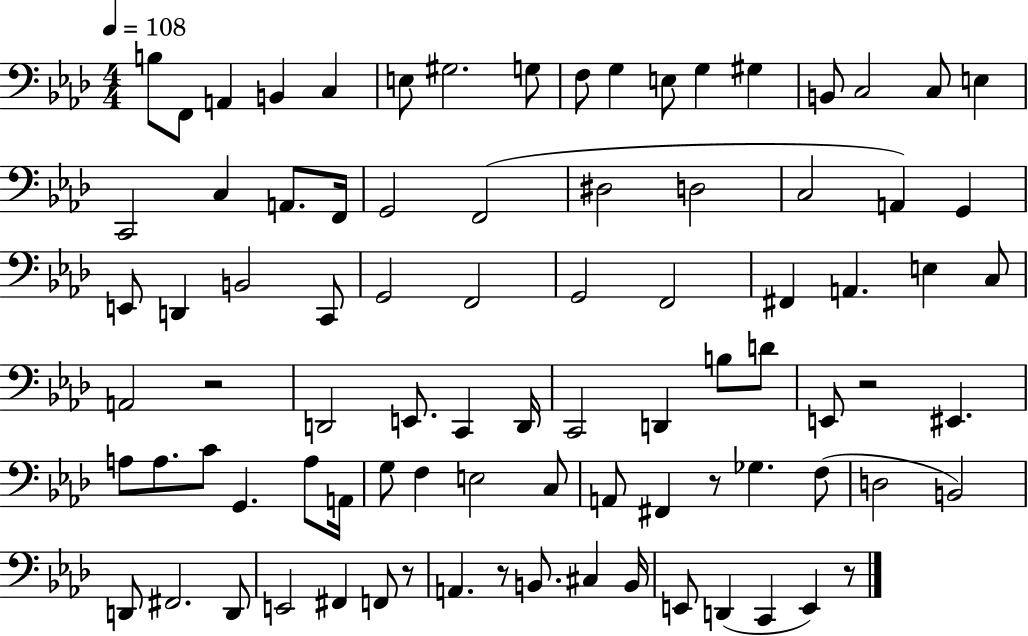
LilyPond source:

{
  \clef bass
  \numericTimeSignature
  \time 4/4
  \key aes \major
  \tempo 4 = 108
  b8 f,8 a,4 b,4 c4 | e8 gis2. g8 | f8 g4 e8 g4 gis4 | b,8 c2 c8 e4 | \break c,2 c4 a,8. f,16 | g,2 f,2( | dis2 d2 | c2 a,4) g,4 | \break e,8 d,4 b,2 c,8 | g,2 f,2 | g,2 f,2 | fis,4 a,4. e4 c8 | \break a,2 r2 | d,2 e,8. c,4 d,16 | c,2 d,4 b8 d'8 | e,8 r2 eis,4. | \break a8 a8. c'8 g,4. a8 a,16 | g8 f4 e2 c8 | a,8 fis,4 r8 ges4. f8( | d2 b,2) | \break d,8 fis,2. d,8 | e,2 fis,4 f,8 r8 | a,4. r8 b,8. cis4 b,16 | e,8 d,4( c,4 e,4) r8 | \break \bar "|."
}